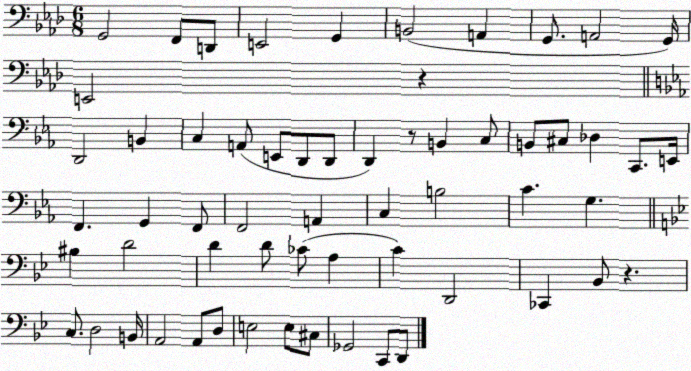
X:1
T:
M:6/8
L:1/8
K:Ab clef=bass
G,,4 F,, =D,, | =E,,4 G,,2 | (=B,,4 =A,,2 | G,,3/2 =A,,4 G,,/2) |
=E,,4 z2 ||
K:Eb clef=bass
D,,4 =B,,2 | C,2 (=A,, =E,, D,, D,, | D,,2) z =B,,2 C, | =B,, ^C, _D,2 =C,,3/2 =E,,/2 |
F,,3 G,,2 F,, | F,,4 =A,,2 | C,2 =B,4 | C3 G,3 ||
K:Bb clef=bass
^B,2 D4 | D2 D (_C A,2 | C2) D,,4 | _C,,2 B,, z3 |
C,3/2 D,4 =B,,/2 | A,,4 A,, D, | =E,4 =E, ^C, | _G,,4 C,, D,, |]